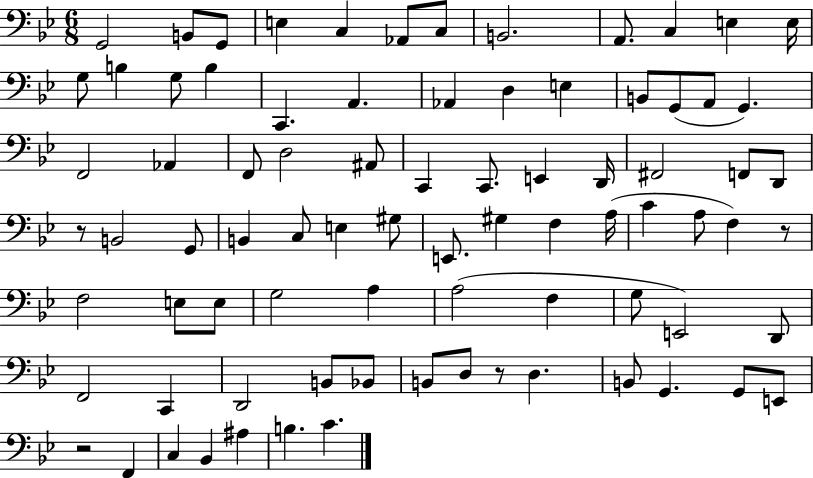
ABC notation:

X:1
T:
M:6/8
L:1/8
K:Bb clef=bass
G,,4 =B,, G,, | =E,2 C,2 _A,, C, | =B,,6 | A,,3/2 C,2 =E,2 =E,/2 |
G, =B,2 G, =B,2 | C,,3 A,,3 | _A,,2 D,2 =E,2 | =B,, (G,, A,, G,,3) |
F,,4 _A,,2 | F,, D,4 ^A,, | C,,2 C,,3/2 =E,,2 D,,/2 | ^F,,4 =F,, D,, |
z =B,,4 G,, | =B,,2 C, =E,2 ^G, | =E,,3/2 ^G,2 F,2 (A,/2 | C2 A, F,2) z |
F,4 =E, =E, | G,4 A,2 | (A,4 F,2 | G, =E,,4) D,, |
F,,4 C,,2 | D,,4 =B,, _B,, | =B,, D, z D,3 | =B,, G,,3 G,, =E,, |
z4 F,,2 | C,2 B,,2 ^A,2 | =B,3 C3 |]